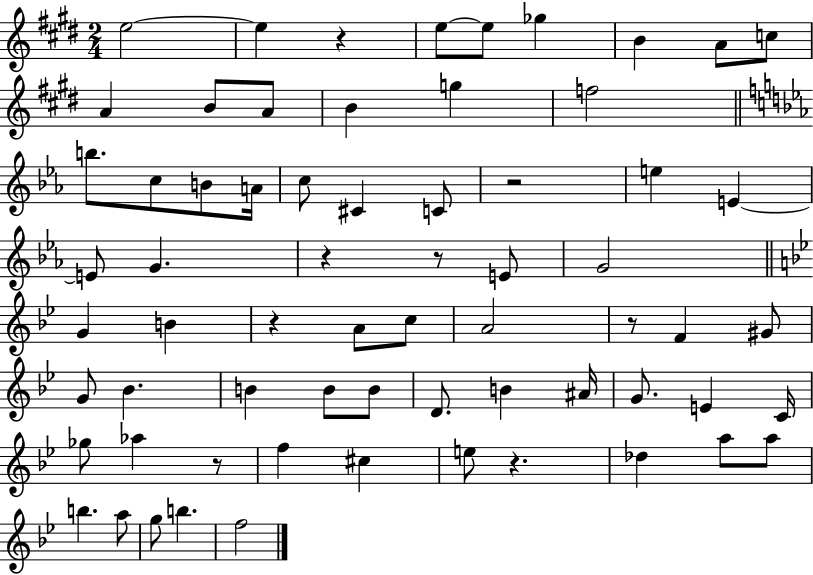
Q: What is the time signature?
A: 2/4